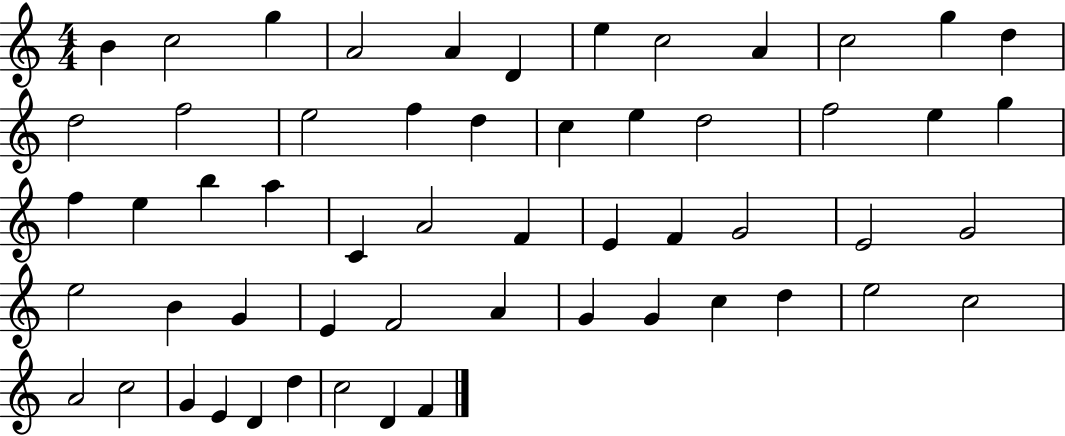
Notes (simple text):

B4/q C5/h G5/q A4/h A4/q D4/q E5/q C5/h A4/q C5/h G5/q D5/q D5/h F5/h E5/h F5/q D5/q C5/q E5/q D5/h F5/h E5/q G5/q F5/q E5/q B5/q A5/q C4/q A4/h F4/q E4/q F4/q G4/h E4/h G4/h E5/h B4/q G4/q E4/q F4/h A4/q G4/q G4/q C5/q D5/q E5/h C5/h A4/h C5/h G4/q E4/q D4/q D5/q C5/h D4/q F4/q